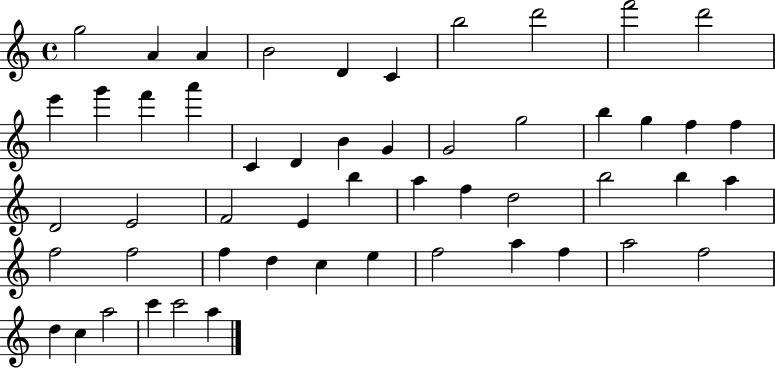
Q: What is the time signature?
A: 4/4